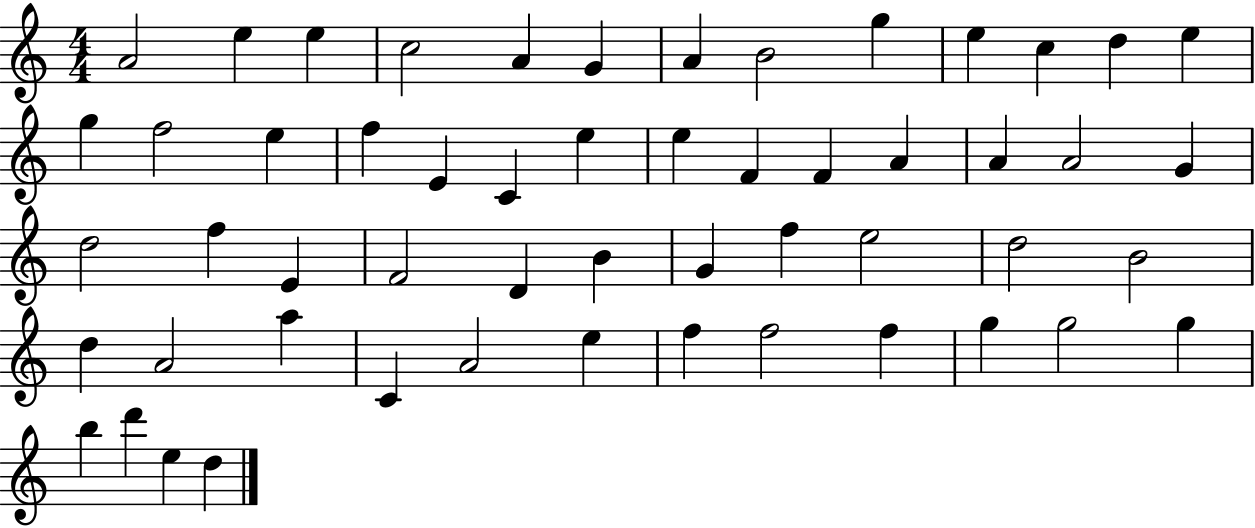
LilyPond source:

{
  \clef treble
  \numericTimeSignature
  \time 4/4
  \key c \major
  a'2 e''4 e''4 | c''2 a'4 g'4 | a'4 b'2 g''4 | e''4 c''4 d''4 e''4 | \break g''4 f''2 e''4 | f''4 e'4 c'4 e''4 | e''4 f'4 f'4 a'4 | a'4 a'2 g'4 | \break d''2 f''4 e'4 | f'2 d'4 b'4 | g'4 f''4 e''2 | d''2 b'2 | \break d''4 a'2 a''4 | c'4 a'2 e''4 | f''4 f''2 f''4 | g''4 g''2 g''4 | \break b''4 d'''4 e''4 d''4 | \bar "|."
}